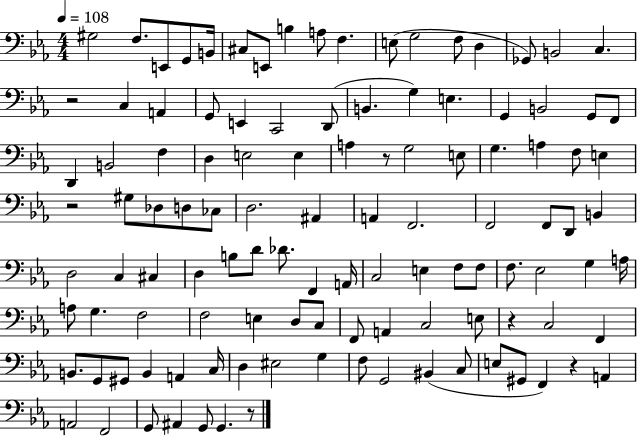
{
  \clef bass
  \numericTimeSignature
  \time 4/4
  \key ees \major
  \tempo 4 = 108
  gis2 f8. e,8 g,8 b,16 | cis8 e,8 b4 a8 f4. | e8( g2 f8 d4 | ges,8) b,2 c4. | \break r2 c4 a,4 | g,8 e,4 c,2 d,8( | b,4. g4) e4. | g,4 b,2 g,8 f,8 | \break d,4 b,2 f4 | d4 e2 e4 | a4 r8 g2 e8 | g4. a4 f8 e4 | \break r2 gis8 des8 d8 ces8 | d2. ais,4 | a,4 f,2. | f,2 f,8 d,8 b,4 | \break d2 c4 cis4 | d4 b8 d'8 des'8. f,4 a,16 | c2 e4 f8 f8 | f8. ees2 g4 a16 | \break a8 g4. f2 | f2 e4 d8 c8 | f,8 a,4 c2 e8 | r4 c2 f,4 | \break b,8. g,8 gis,8 b,4 a,4 c16 | d4 eis2 g4 | f8 g,2 bis,4( c8 | e8 gis,8 f,4) r4 a,4 | \break a,2 f,2 | g,8 ais,4 g,8 g,4. r8 | \bar "|."
}